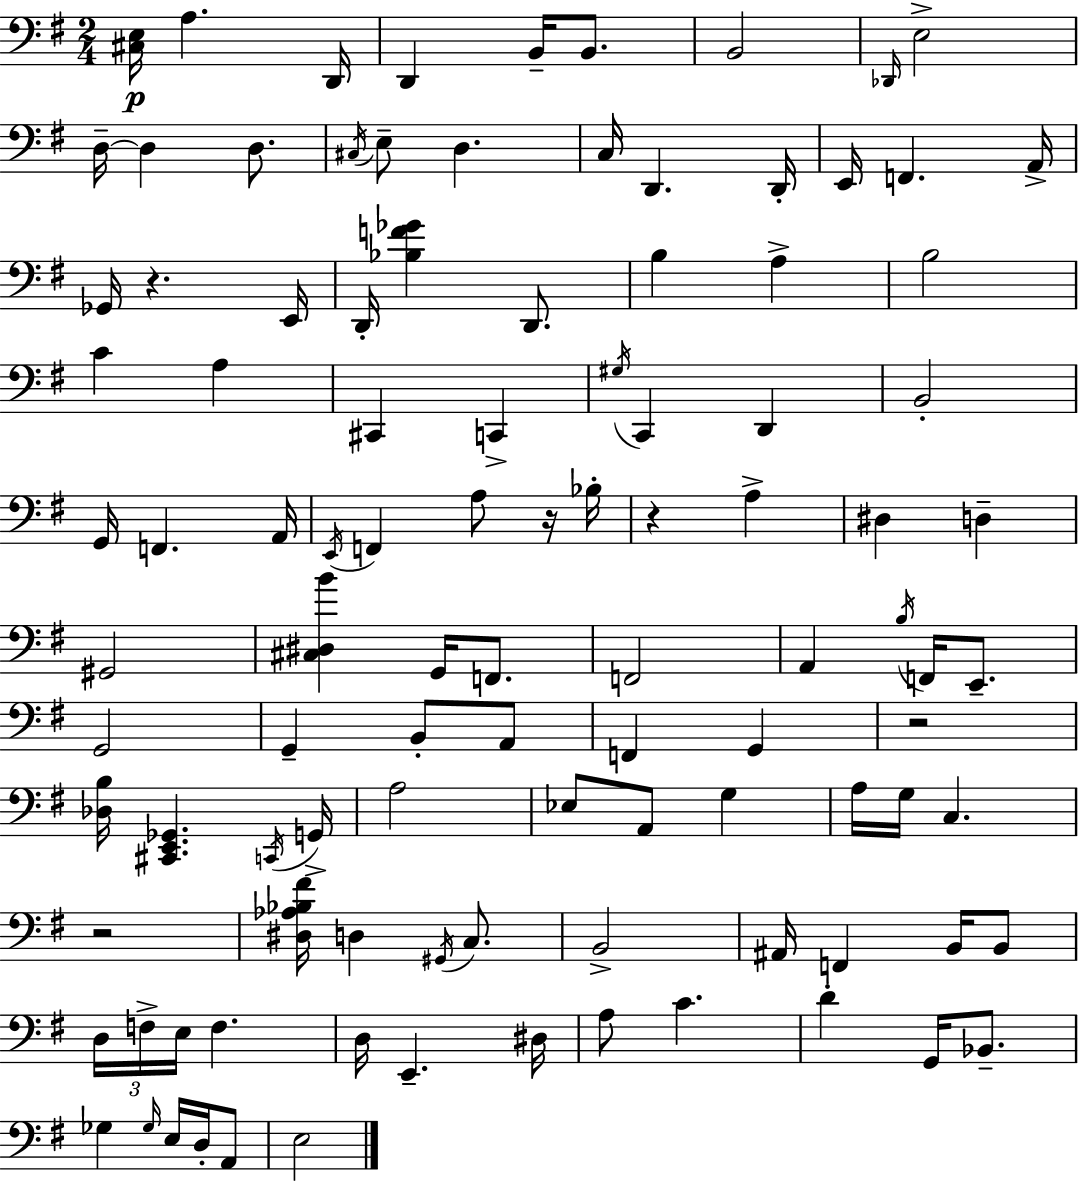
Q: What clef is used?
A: bass